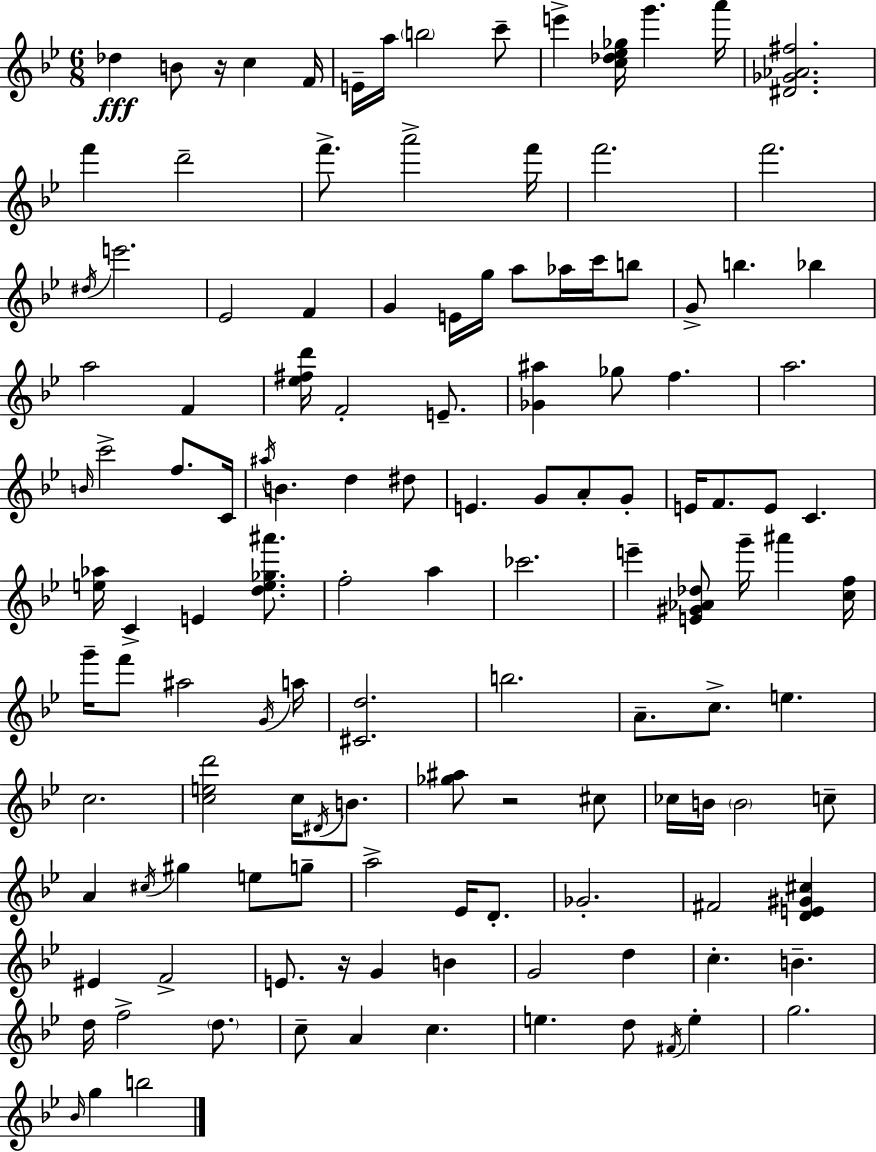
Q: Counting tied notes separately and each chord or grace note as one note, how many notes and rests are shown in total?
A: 129